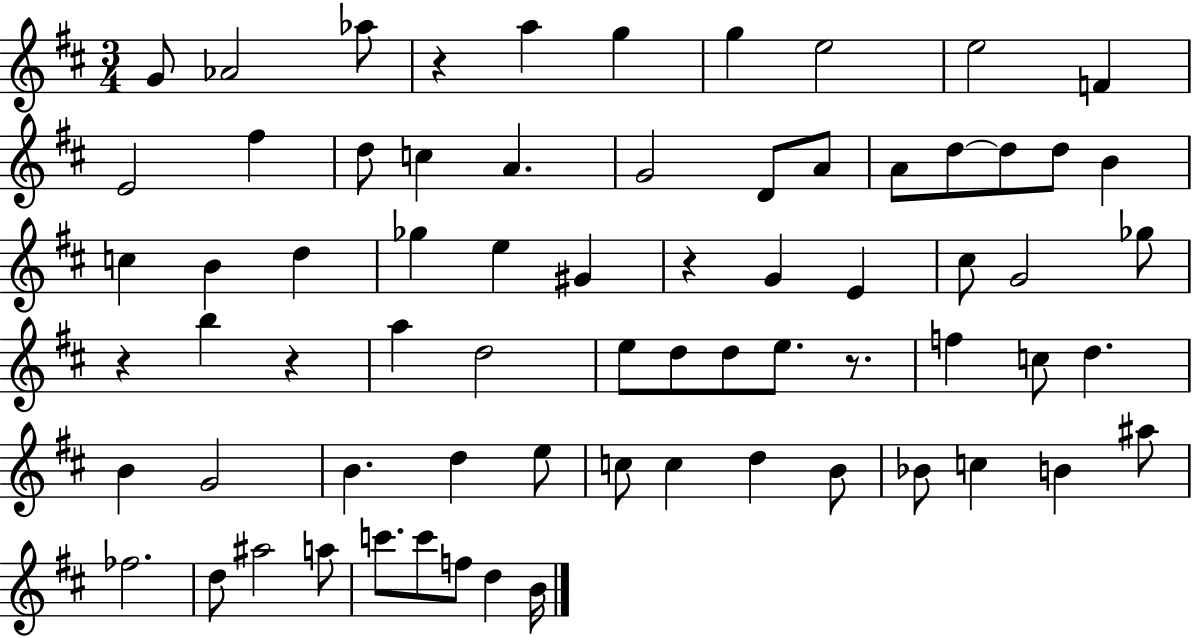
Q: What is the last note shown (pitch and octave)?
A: B4